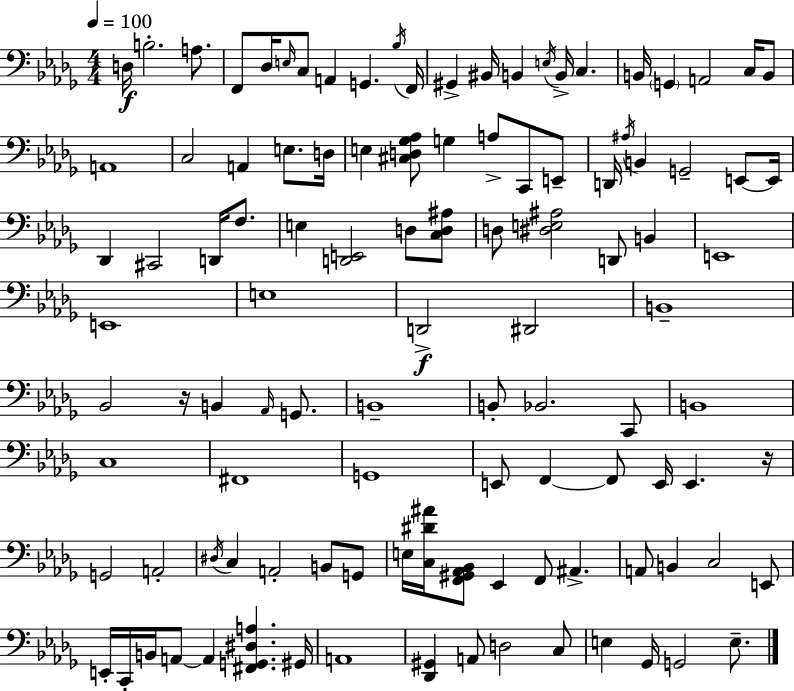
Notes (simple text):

D3/s B3/h. A3/e. F2/e Db3/s {E3/s} C3/e A2/q G2/q. {Bb3/s} F2/s G#2/q B#2/s B2/q {E3/s} B2/s C3/q. B2/s G2/q A2/h C3/s B2/e A2/w C3/h A2/q E3/e. D3/s E3/q [C#3,D3,Gb3,Ab3]/e G3/q A3/e C2/e E2/e D2/s {A#3/s} B2/q G2/h E2/e E2/s Db2/q C#2/h D2/s F3/e. E3/q [D2,E2]/h D3/e [C3,D3,A#3]/e D3/e [D#3,E3,A#3]/h D2/e B2/q E2/w E2/w E3/w D2/h D#2/h B2/w Bb2/h R/s B2/q {Ab2/s} G2/e. B2/w B2/e Bb2/h. C2/e B2/w C3/w F#2/w G2/w E2/e F2/q F2/e E2/s E2/q. R/s G2/h A2/h {D#3/s} C3/q A2/h B2/e G2/e E3/s [C3,D#4,A#4]/s [F2,G#2,Ab2,Bb2]/e Eb2/q F2/e A#2/q. A2/e B2/q C3/h E2/e E2/s C2/s B2/s A2/e A2/q [F#2,G2,D#3,A3]/q. G#2/s A2/w [Db2,G#2]/q A2/e D3/h C3/e E3/q Gb2/s G2/h E3/e.